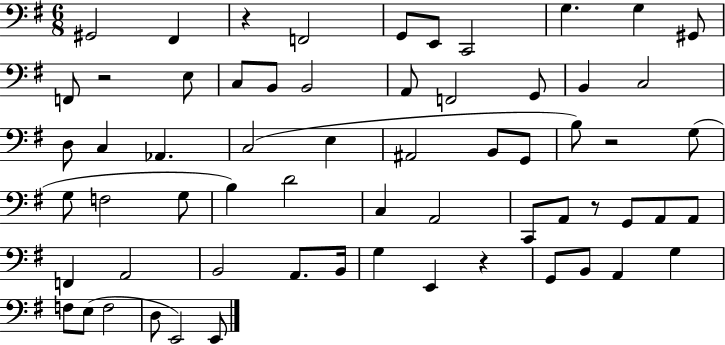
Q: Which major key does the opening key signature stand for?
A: G major